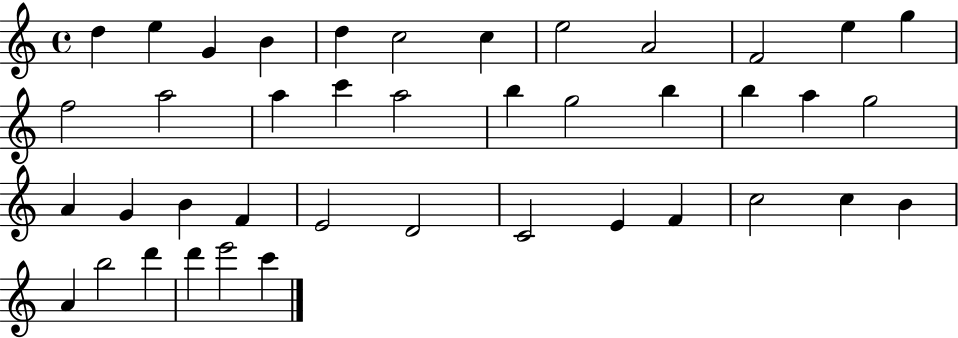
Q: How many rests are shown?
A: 0